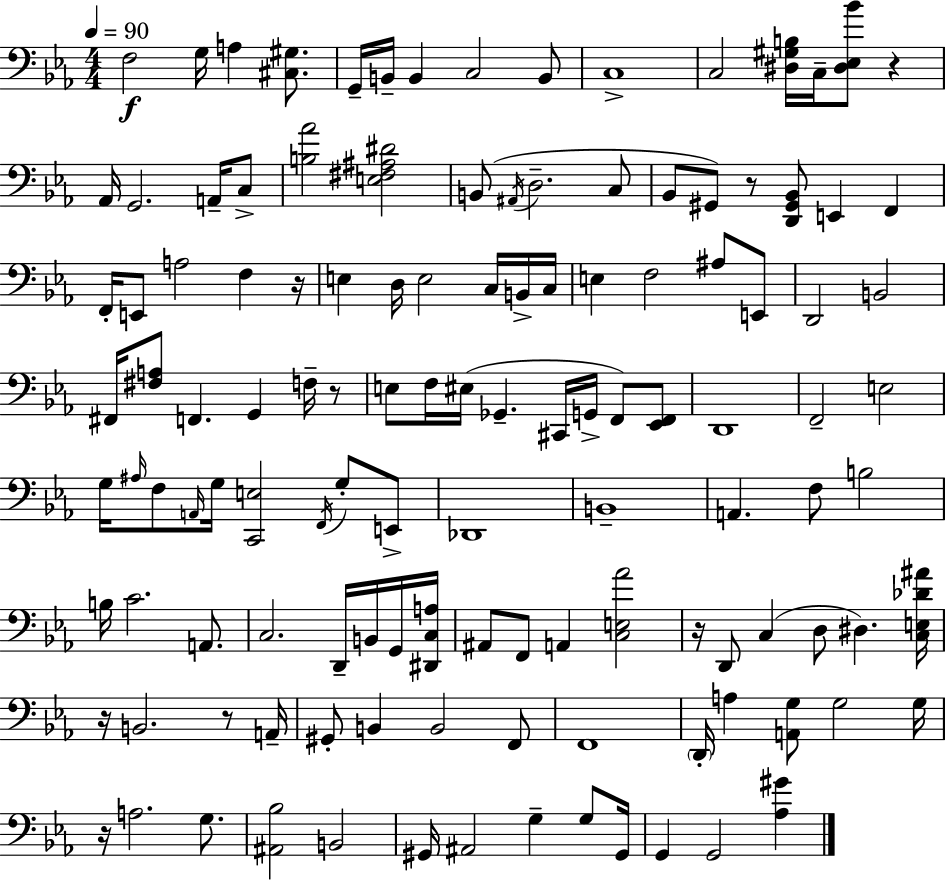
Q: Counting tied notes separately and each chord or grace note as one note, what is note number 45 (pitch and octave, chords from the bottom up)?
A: B2